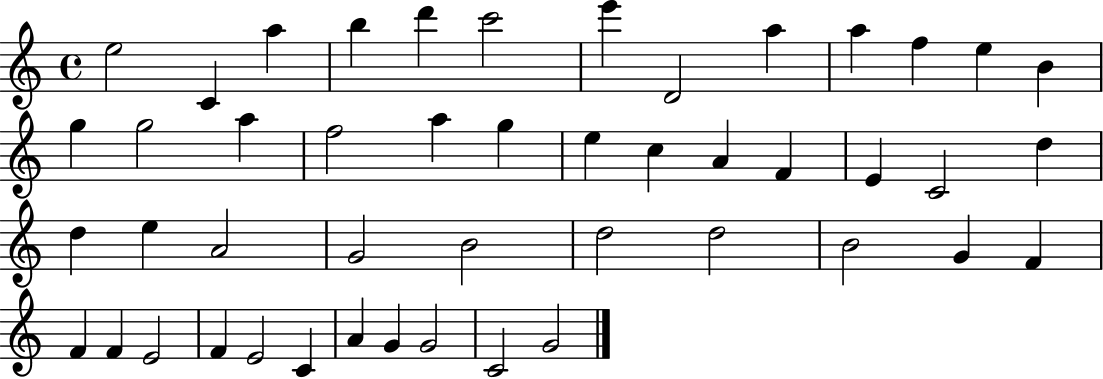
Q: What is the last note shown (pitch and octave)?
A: G4